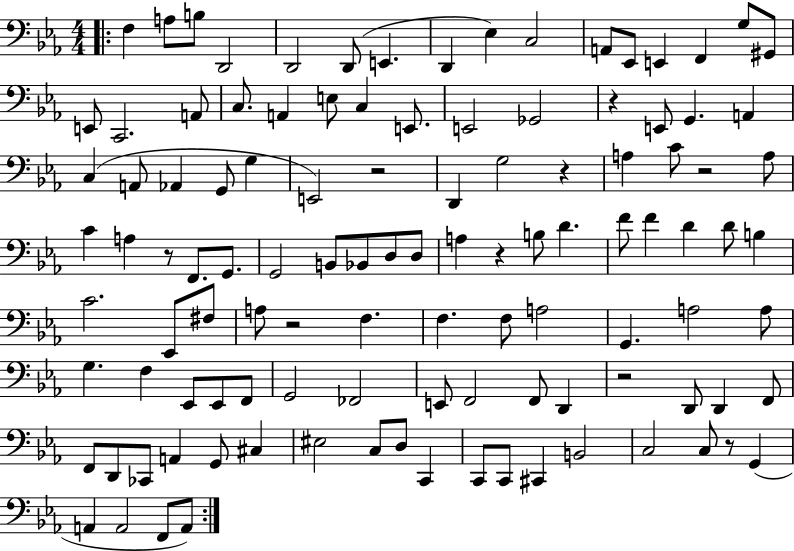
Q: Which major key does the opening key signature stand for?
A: Eb major